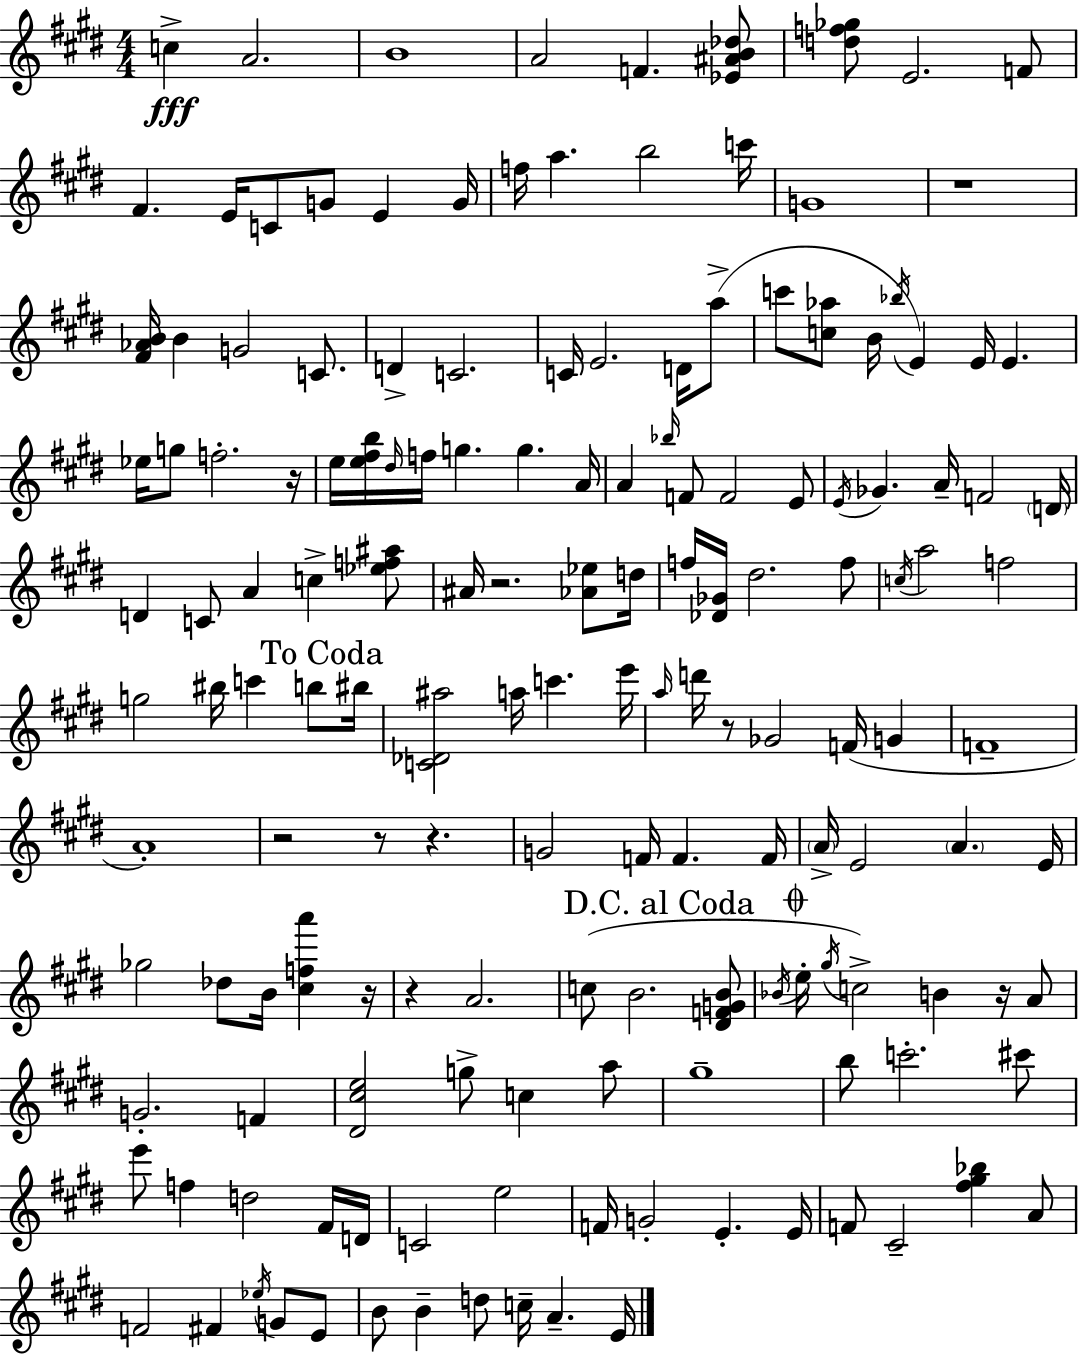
C5/q A4/h. B4/w A4/h F4/q. [Eb4,A#4,B4,Db5]/e [D5,F5,Gb5]/e E4/h. F4/e F#4/q. E4/s C4/e G4/e E4/q G4/s F5/s A5/q. B5/h C6/s G4/w R/w [F#4,Ab4,B4]/s B4/q G4/h C4/e. D4/q C4/h. C4/s E4/h. D4/s A5/e C6/e [C5,Ab5]/e B4/s {Bb5/s} E4/q E4/s E4/q. Eb5/s G5/e F5/h. R/s E5/s [E5,F#5,B5]/s {D#5/s} F5/s G5/q. G5/q. A4/s A4/q {Bb5/s} F4/e F4/h E4/e {E4/s} Gb4/q. A4/s F4/h D4/s D4/q C4/e A4/q C5/q [Eb5,F5,A#5]/e A#4/s R/h. [Ab4,Eb5]/e D5/s F5/s [Db4,Gb4]/s D#5/h. F5/e {C5/s} A5/h F5/h G5/h B#5/s C6/q B5/e B#5/s [C4,Db4,A#5]/h A5/s C6/q. E6/s {A5/s} D6/s R/e Gb4/h F4/s G4/q F4/w A4/w R/h R/e R/q. G4/h F4/s F4/q. F4/s A4/s E4/h A4/q. E4/s Gb5/h Db5/e B4/s [C#5,F5,A6]/q R/s R/q A4/h. C5/e B4/h. [D#4,F4,G4,B4]/e {Bb4/s} E5/s {G#5/s} C5/h B4/q R/s A4/e G4/h. F4/q [D#4,C#5,E5]/h G5/e C5/q A5/e G#5/w B5/e C6/h. C#6/e E6/e F5/q D5/h F#4/s D4/s C4/h E5/h F4/s G4/h E4/q. E4/s F4/e C#4/h [F#5,G#5,Bb5]/q A4/e F4/h F#4/q {Eb5/s} G4/e E4/e B4/e B4/q D5/e C5/s A4/q. E4/s